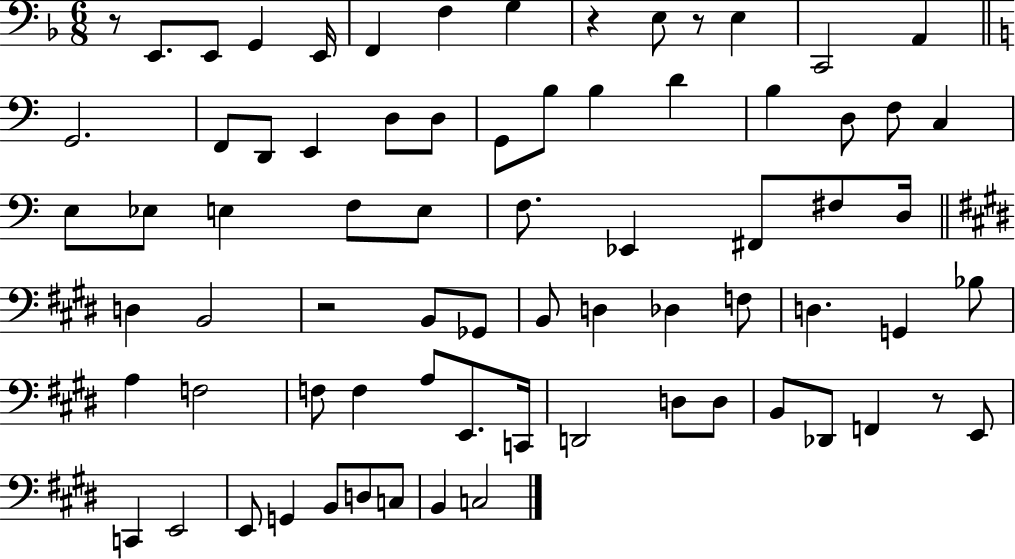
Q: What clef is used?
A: bass